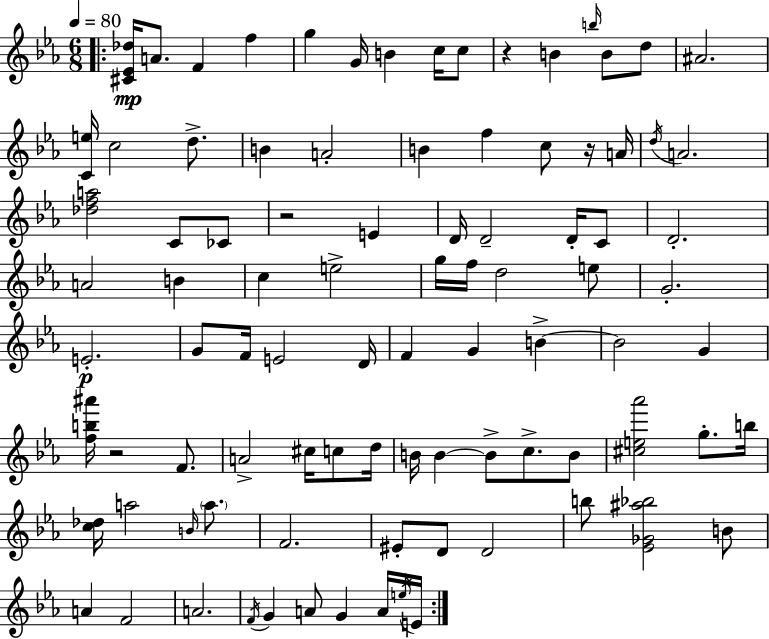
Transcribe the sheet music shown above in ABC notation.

X:1
T:
M:6/8
L:1/8
Q:1/4=80
K:Eb
|: !mp![^CE_d]/2 =A3/2 F2 f2 | g2 G/2 =B2 c/2 c | z2 =B2 {=b/2} =B d | ^A6 |
[C=e]/2 c4 !accent!d3/2 | =B2 .=A4 | =B2 f2 c z/2 =A/2 | {/d/2} =A6 |
[_df=a]4 C _C | z4 =E2 | D/2 !tenuto!D4 .D/2 C | .D6 |
=A4 =B2 | c2 !accent!=e4 | g/2 f/2 d4 =e | .G6 |
!p!.=E6 | G F/2 =E4 D/2 | F2 G2 !accent!=B2- | =B4 G2 |
[f=b^a']/2 z4 F3/2 | !accent!=A4 ^c/2 =c d/2 | =B/2 =B2- !accent!=B !accent!c3/2 =B | [^c=ea']4 .g3/2 =b/2 |
[c_d]/2 =a4 {=B/2} =a3/2 | F6 | .^E D D4 | =b [E_G^a_b]4 =B |
=A2 F4 | =A6 | {/F/2} G2 =A G2 =A/2 {/=e/2} =E/2 :|